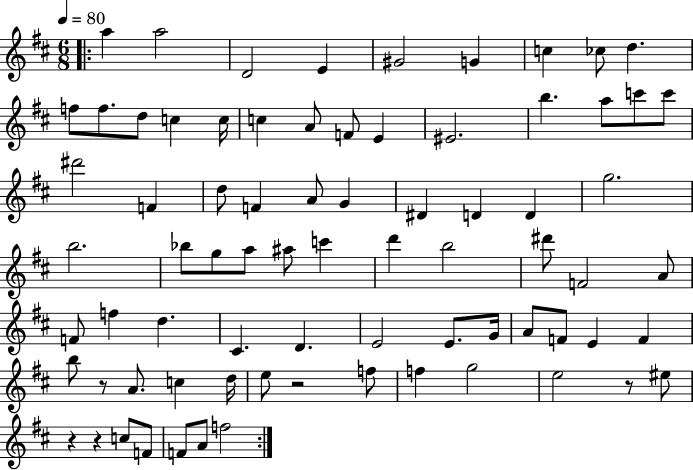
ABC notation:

X:1
T:
M:6/8
L:1/8
Q:1/4=80
K:D
|: a2 a4 | D4 E2 | ^G4 =G2 | =c2 _c d3 |
=f =f3/2 d =c2 =c/2 | =c2 A =F E2 | ^E6 | b3 a =c' =c' |
^d'4 =F2 | d =F2 A G2 | ^D2 =D2 =D2 | g6 |
b6 | _b g a ^a =c'2 | d'2 b4 | ^d' =F4 A |
=F =f2 d3 | C3 D3 | E4 E3/2 G/2 | A =F E2 =F2 |
b z A3/2 =c2 d/2 | e z4 =f | =f2 g4 | e4 z ^e |
z2 z2 =c =F | =F A =f4 :|